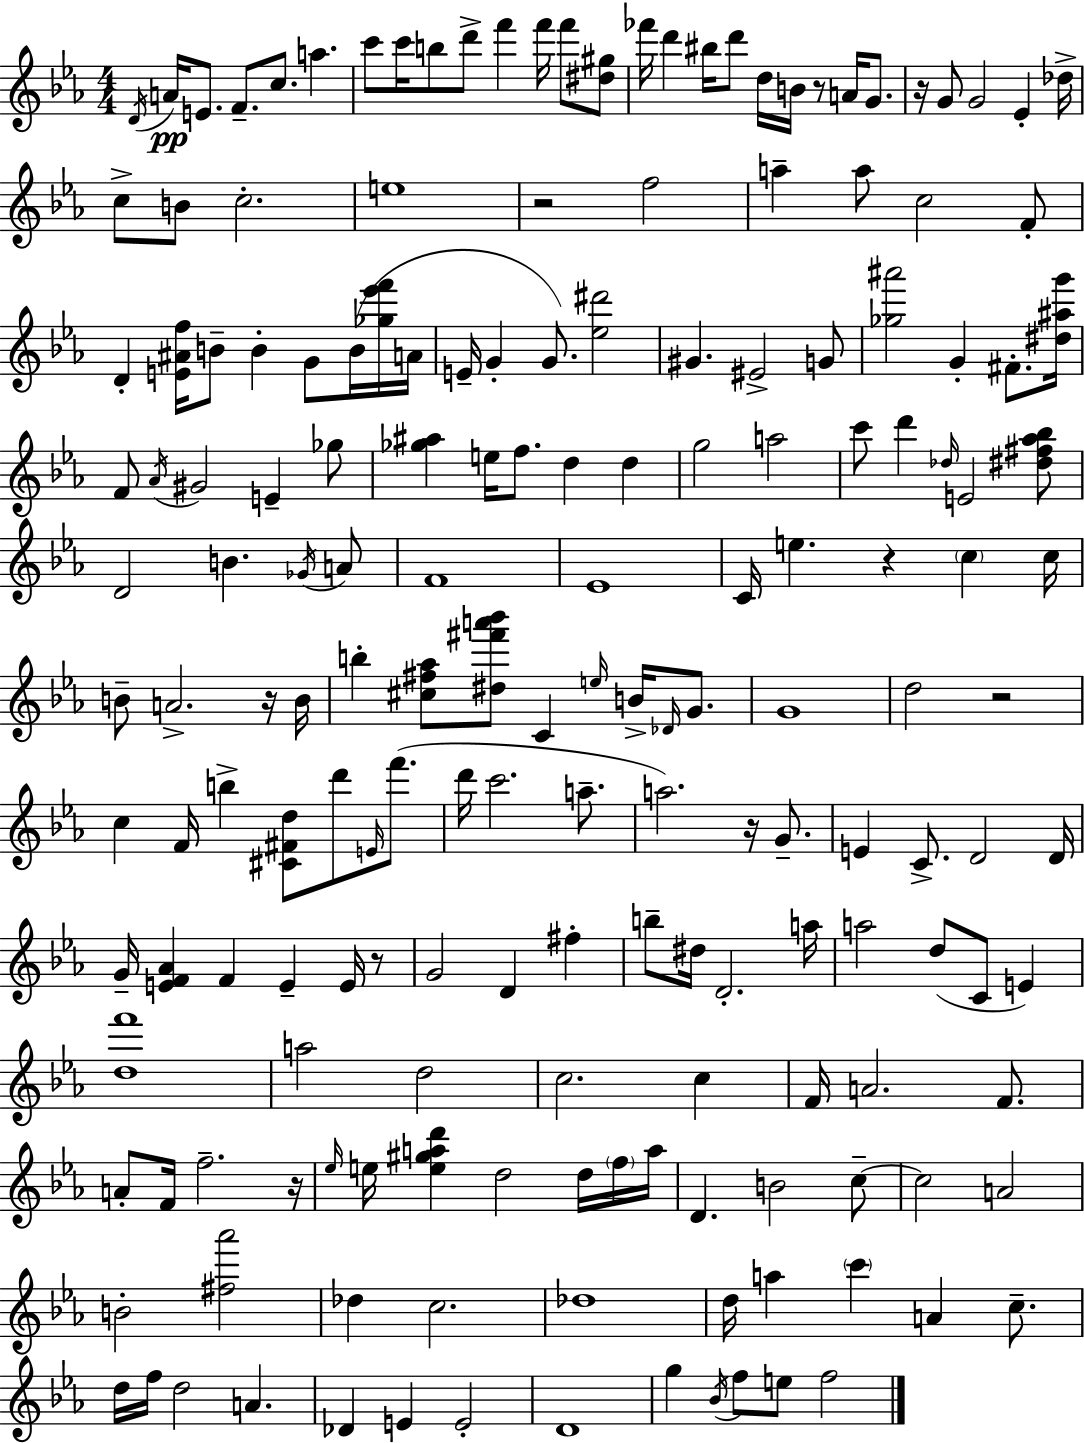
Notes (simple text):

{D4/s} A4/s E4/e. F4/e. C5/e. A5/q. C6/e C6/s B5/e D6/e F6/q F6/s F6/e [D#5,G#5]/e Fb6/s D6/q B#5/s D6/e D5/s B4/s R/e A4/s G4/e. R/s G4/e G4/h Eb4/q Db5/s C5/e B4/e C5/h. E5/w R/h F5/h A5/q A5/e C5/h F4/e D4/q [E4,A#4,F5]/s B4/e B4/q G4/e B4/s [Gb5,Eb6,F6]/s A4/s E4/s G4/q G4/e. [Eb5,D#6]/h G#4/q. E#4/h G4/e [Gb5,A#6]/h G4/q F#4/e. [D#5,A#5,G6]/s F4/e {Ab4/s} G#4/h E4/q Gb5/e [Gb5,A#5]/q E5/s F5/e. D5/q D5/q G5/h A5/h C6/e D6/q {Db5/s} E4/h [D#5,F#5,Ab5,Bb5]/e D4/h B4/q. {Gb4/s} A4/e F4/w Eb4/w C4/s E5/q. R/q C5/q C5/s B4/e A4/h. R/s B4/s B5/q [C#5,F#5,Ab5]/e [D#5,F#6,A6,Bb6]/e C4/q {E5/s} B4/s {Db4/s} G4/e. G4/w D5/h R/h C5/q F4/s B5/q [C#4,F#4,D5]/e D6/e {E4/s} F6/e. D6/s C6/h. A5/e. A5/h. R/s G4/e. E4/q C4/e. D4/h D4/s G4/s [E4,F4,Ab4]/q F4/q E4/q E4/s R/e G4/h D4/q F#5/q B5/e D#5/s D4/h. A5/s A5/h D5/e C4/e E4/q [D5,F6]/w A5/h D5/h C5/h. C5/q F4/s A4/h. F4/e. A4/e F4/s F5/h. R/s {Eb5/s} E5/s [E5,G#5,A5,D6]/q D5/h D5/s F5/s A5/s D4/q. B4/h C5/e C5/h A4/h B4/h [F#5,Ab6]/h Db5/q C5/h. Db5/w D5/s A5/q C6/q A4/q C5/e. D5/s F5/s D5/h A4/q. Db4/q E4/q E4/h D4/w G5/q {Bb4/s} F5/e E5/e F5/h